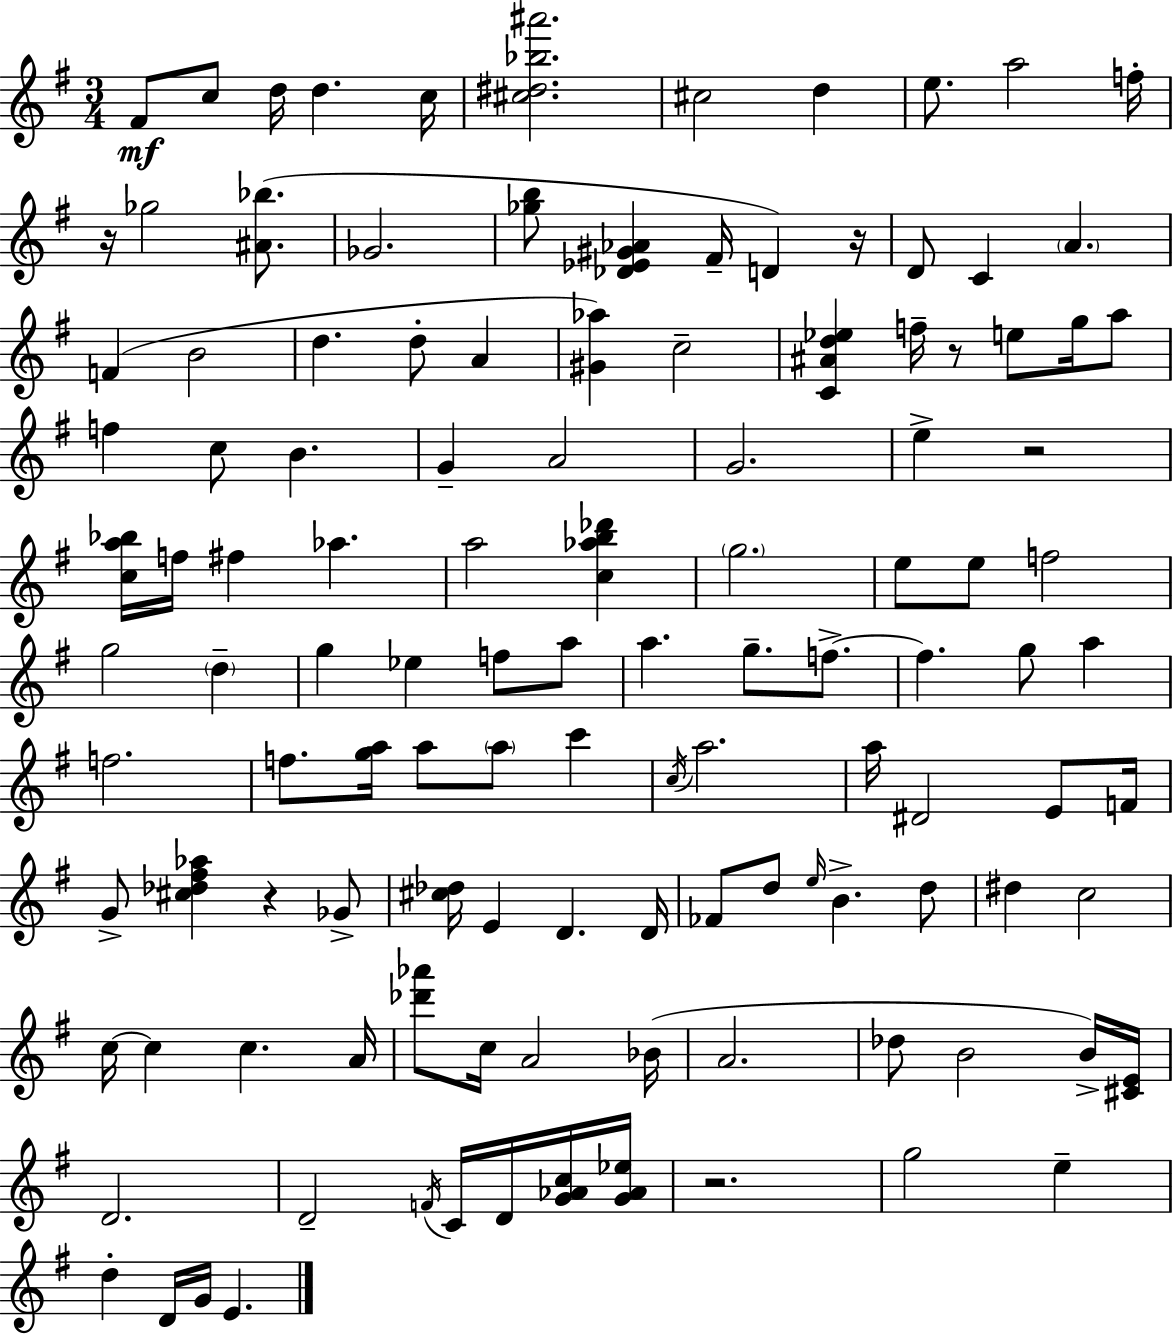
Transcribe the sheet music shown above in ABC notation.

X:1
T:
M:3/4
L:1/8
K:G
!mf!F c d/2 d3 c/2 | [^c^d_b^a']6 | ^c4 d2 | e3/2 a4 .=f/2 |
z/2 _g4 ([^A_b]3/2 | _G6 | [_gb] [_D_E^G_A]2 !tenuto!F/2 =D2) z/2 | D C2 A3 |
(=F2 B4 | d3 .d A2 | [^G_a]2) !tenuto!c4 | [C^Ad_e]2 !tenuto!=f/2 z =e g/2 =a |
=f2 c B3 | !tenuto!G2 A4 | G6 | !accent!e2 z4 |
[ca_b]/2 =f/2 ^f2 _a3 | a4 [c_ab_d']2 | g6 | e e =f4 |
g4 !tenuto!d2 | g2 _e2 =f a | a3 !tenuto!g3/2 !accent!=f3/2- | =f3 g a2 |
=f6 | =f3/2 [ga]/2 a a c'2 | {/c/2} a6 | a/2 ^D4 E =F/2 |
!accent!G [^c_df_a]2 z2 !accent!_G | [^c_d]/2 E2 =D3 =D/2 | _F d {e/2} !accent!B3 d | ^d2 c4 |
c/2- c2 c3 A/2 | [_d'_a'] c/2 =A4 (_B/2 | A6 | _d B4 !accent!B/2) [^CE]/2 |
D6 | !tenuto!D4 {/=F/2} C/2 D/2 [G_Ac]/2 [G_A_e]/2 | z6 | g4 !tenuto!e2 |
.d2 D/2 G/2 E3 |]